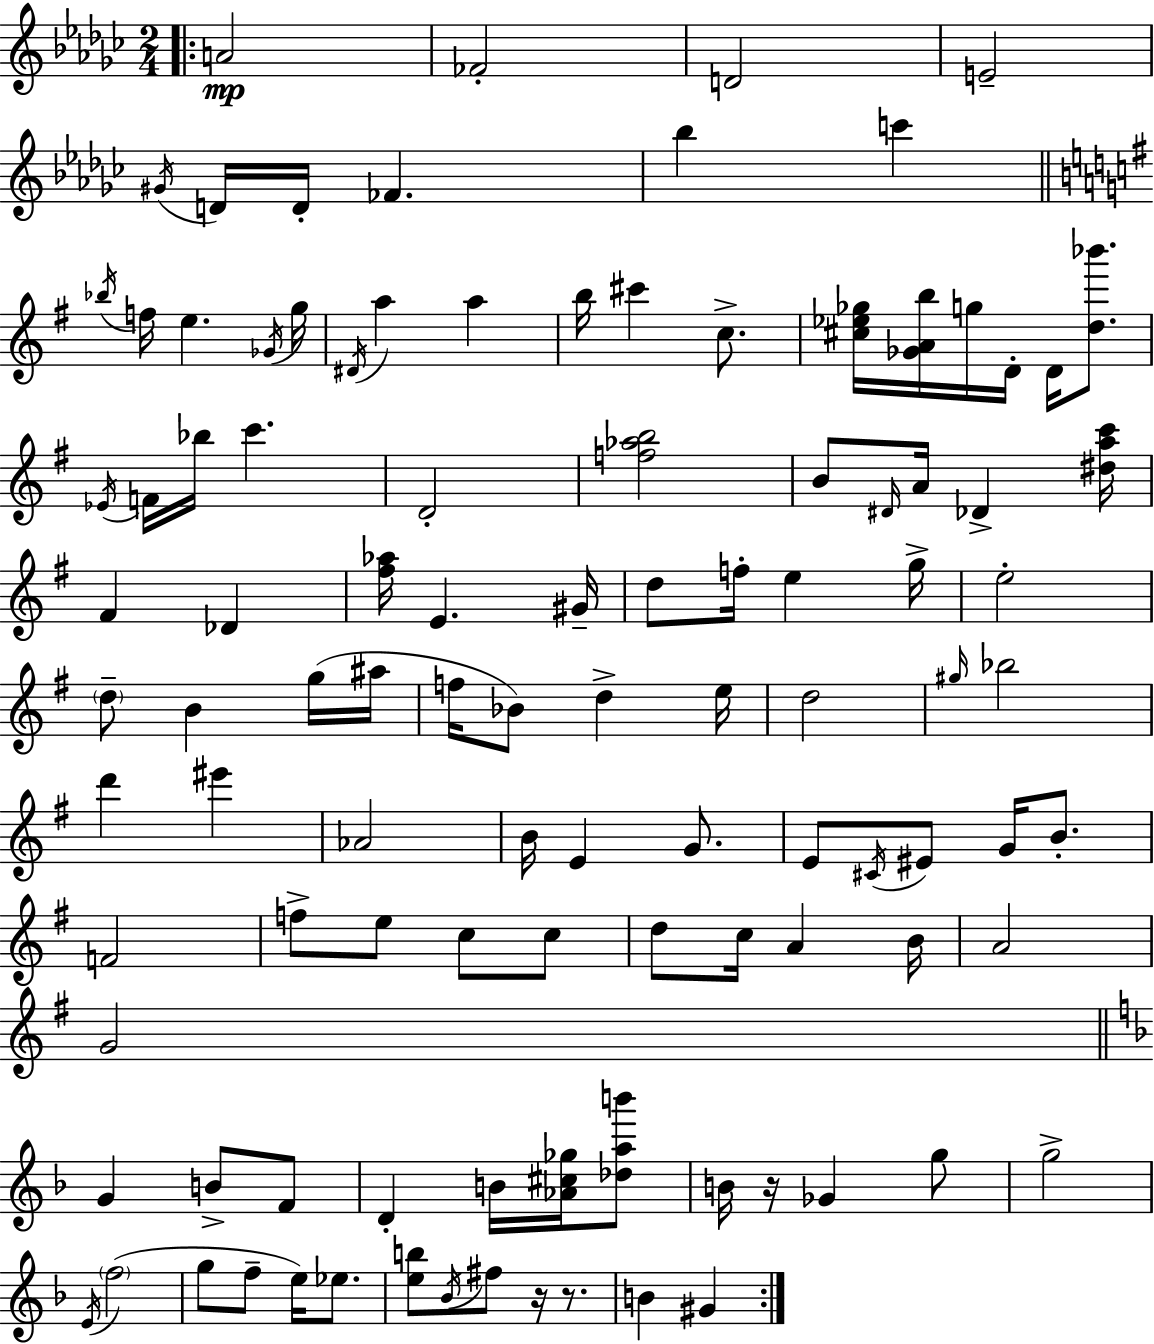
X:1
T:
M:2/4
L:1/8
K:Ebm
|: !mp!=A4 | ._F4 | =D4 | !tenuto!=E4 |
{/^G/2} =D/2 .=D/2 _F3 | b2 =c'2 ||
K:G
{/_b/2} =f/2 e3 {/_G/2} =g/2 | {/^D/2} a2 a2 | b/2 ^c'2 !accent!=c3/2 | [^c_e_g]/2 [_GAb]/2 =g/2 .D/2 D/2 [d_b']3/2 |
{/_E/2} =F/2 _b/2 c'3 | .D4 | [=f_ab]4 | B {^D/2} A/2 !accent!_D2 [^dac']/2 |
F2 _D2 | [f_a]/2 E3 !tenuto!^G/2 | d .=f/2 e2 !accent!g/2 | .e4 |
!tenuto!d B2 (g/2 ^a/2 | =f/2 _B) !accent!d2 e/2 | d4 | {^g/2} _b4 |
d'2 ^e'2 | _A4 | B/2 E2 G3/2 | E {/^C/2} ^E G/2 .B3/2 |
=F4 | !accent!=f e c c | d c/2 A2 B/2 | A4 |
G4 ||
K:Dm
G2 !accent!=B F | .D2 =B/2 [_A^c_g]/2 [_d=a=b'] | =B/2 z/2 _G2 =g | !accent!g4 |
{/E/2} (f4 | g !tenuto!f e/2) _e3/2 | [e=b] {/_B/2} ^f z/2 z3/2 | =B2 ^G2 :|